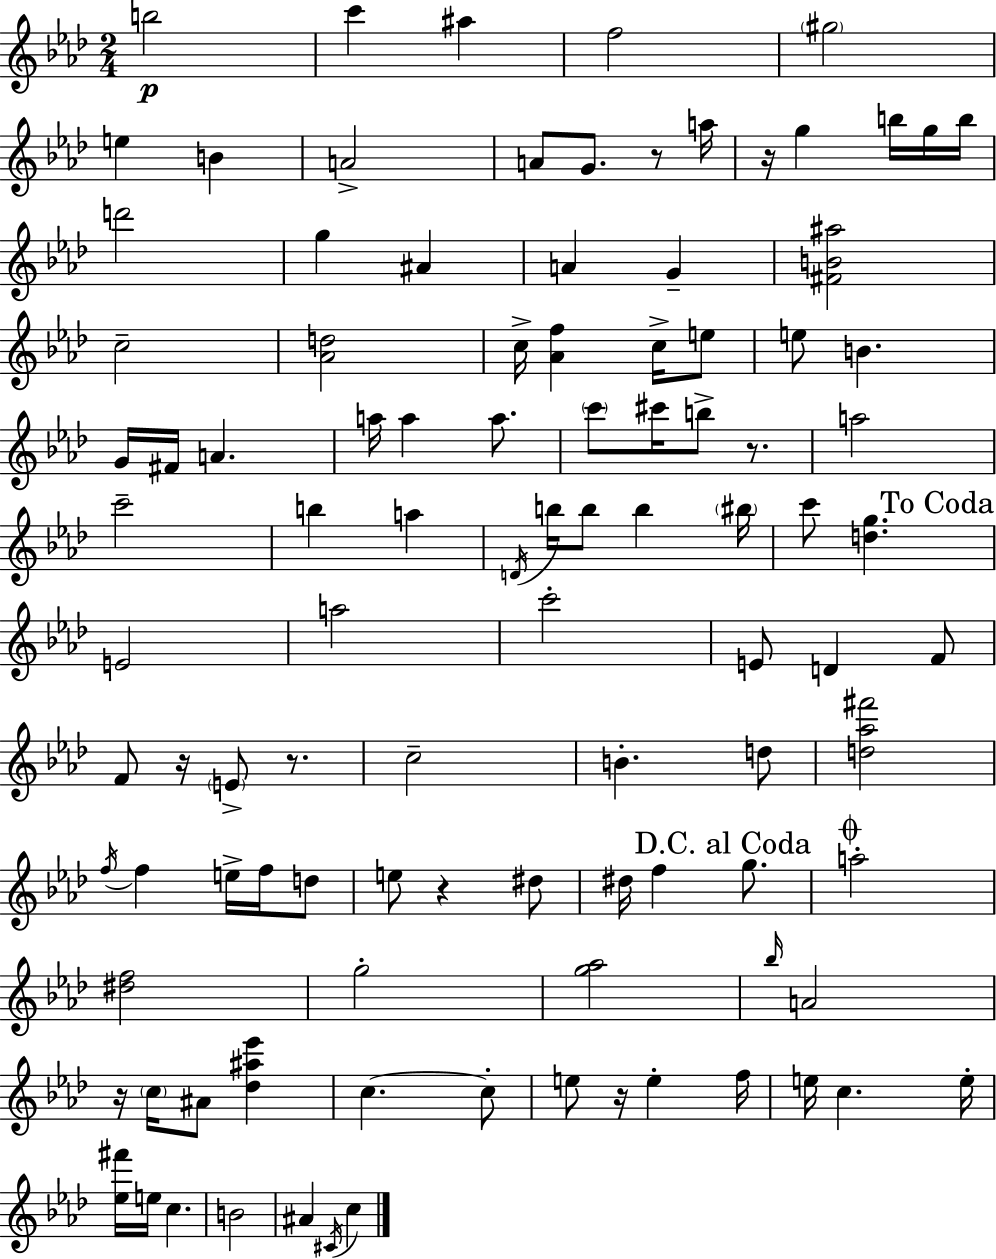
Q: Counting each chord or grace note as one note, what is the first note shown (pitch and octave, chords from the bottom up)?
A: B5